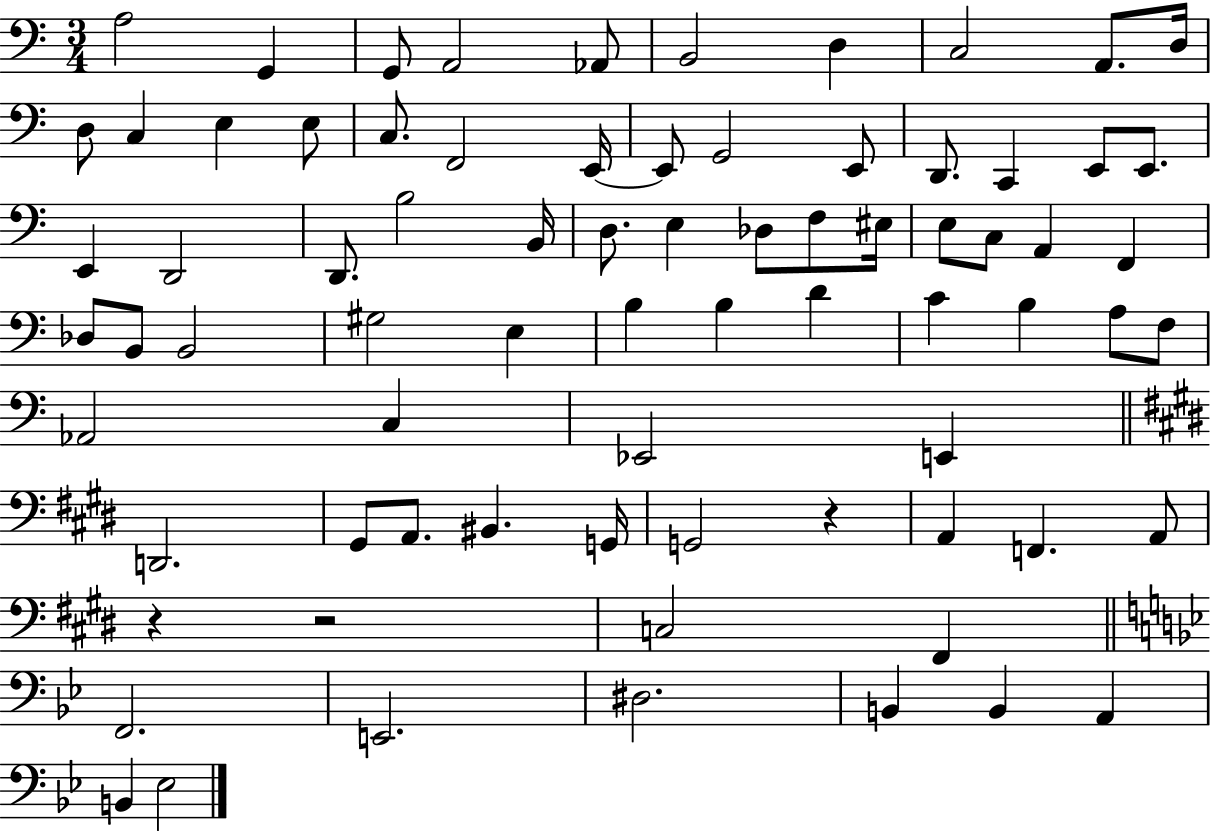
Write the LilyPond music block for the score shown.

{
  \clef bass
  \numericTimeSignature
  \time 3/4
  \key c \major
  a2 g,4 | g,8 a,2 aes,8 | b,2 d4 | c2 a,8. d16 | \break d8 c4 e4 e8 | c8. f,2 e,16~ | e,8 g,2 e,8 | d,8. c,4 e,8 e,8. | \break e,4 d,2 | d,8. b2 b,16 | d8. e4 des8 f8 eis16 | e8 c8 a,4 f,4 | \break des8 b,8 b,2 | gis2 e4 | b4 b4 d'4 | c'4 b4 a8 f8 | \break aes,2 c4 | ees,2 e,4 | \bar "||" \break \key e \major d,2. | gis,8 a,8. bis,4. g,16 | g,2 r4 | a,4 f,4. a,8 | \break r4 r2 | c2 fis,4 | \bar "||" \break \key bes \major f,2. | e,2. | dis2. | b,4 b,4 a,4 | \break b,4 ees2 | \bar "|."
}